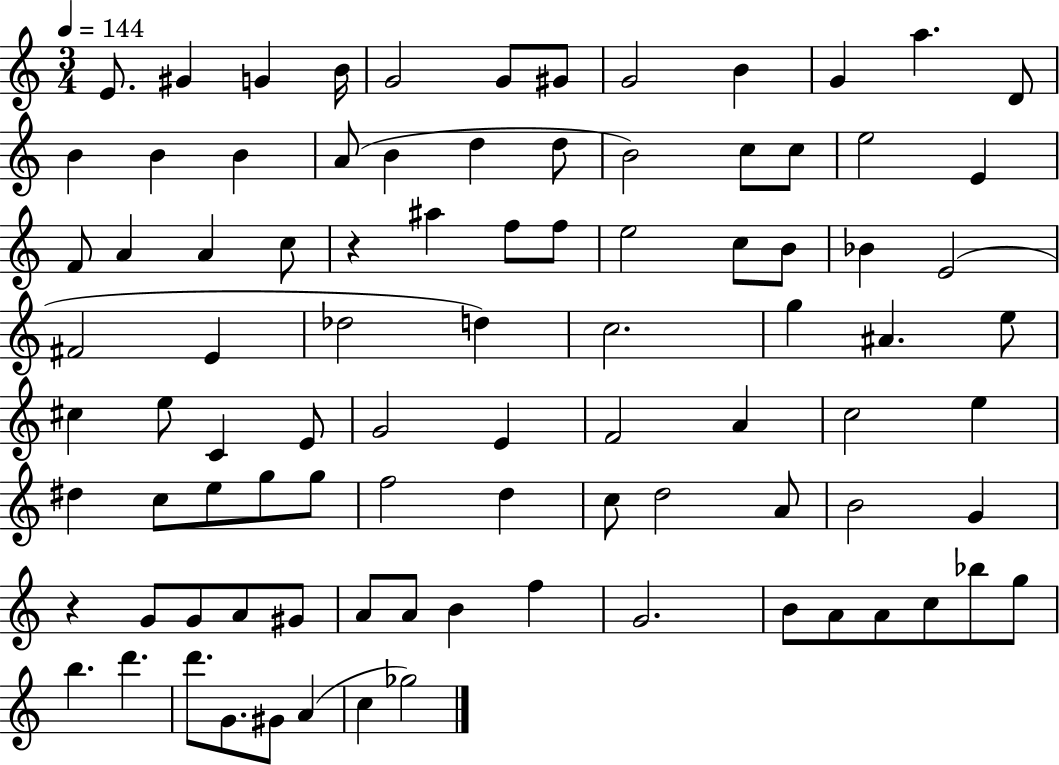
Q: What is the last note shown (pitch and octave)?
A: Gb5